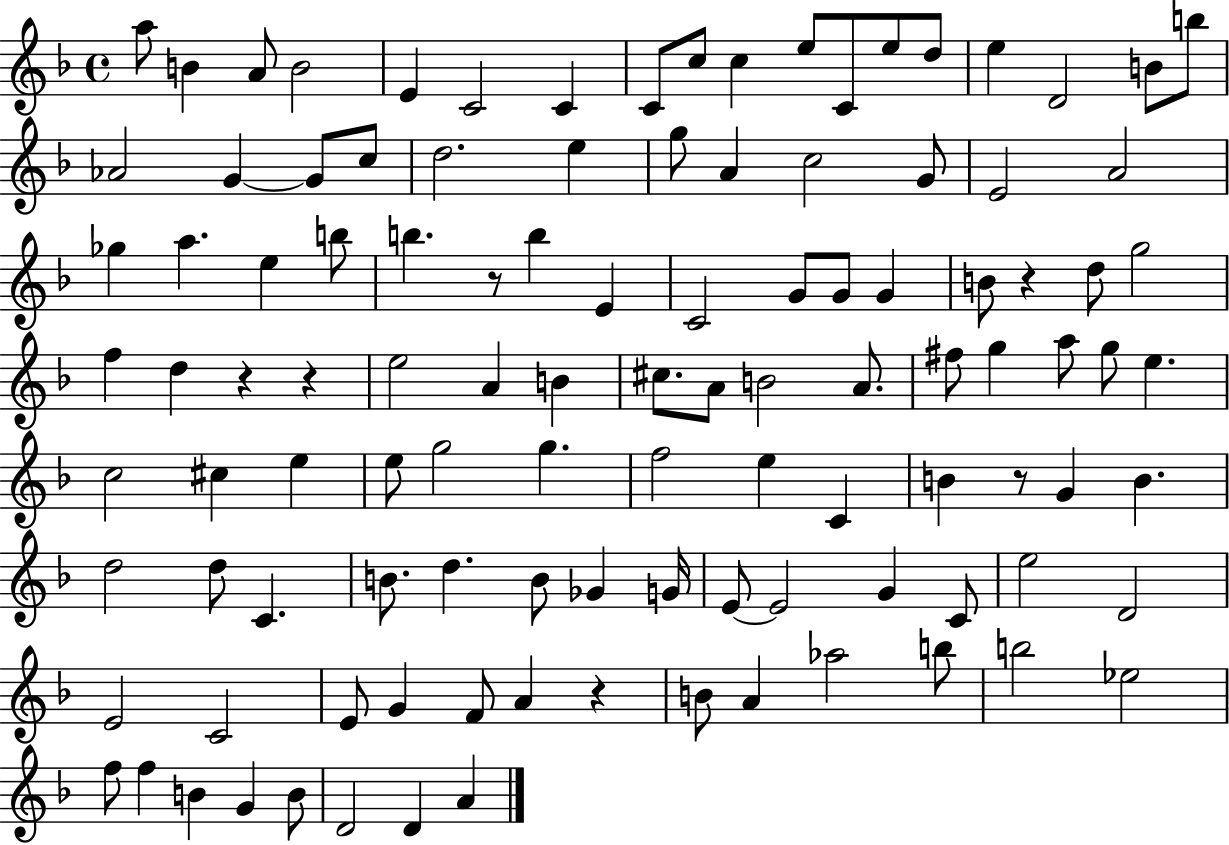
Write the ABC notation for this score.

X:1
T:
M:C
L:1/8
K:F
a =B2 A =B4 | E2 C4 C2 | C c c2 e C e d | e2 D4 =B =b |
_A4 G2- G c | d6 e2 | g A2 c4 G | E4 A4 |
_g2 a3 e2 =b | =b3 z =b2 E2 | C4 G G G2 | =B z2 d g4 |
f2 d2 z2 z2 | e4 A2 =B2 | ^c3/2 A =B4 A3/2 | ^f g2 a g e3 |
c4 ^c2 e2 | e g4 g3 | f4 e2 C2 | =B2 z G2 =B3 |
d4 d C3 | =B3/2 d3 =B _G2 =G/2 | E- E4 G2 C | e4 D4 |
E4 C4 | E G2 F A2 z2 | =B A2 _a4 =b | =b4 _e4 |
f f2 =B2 G2 =B | D4 D2 A2 |]